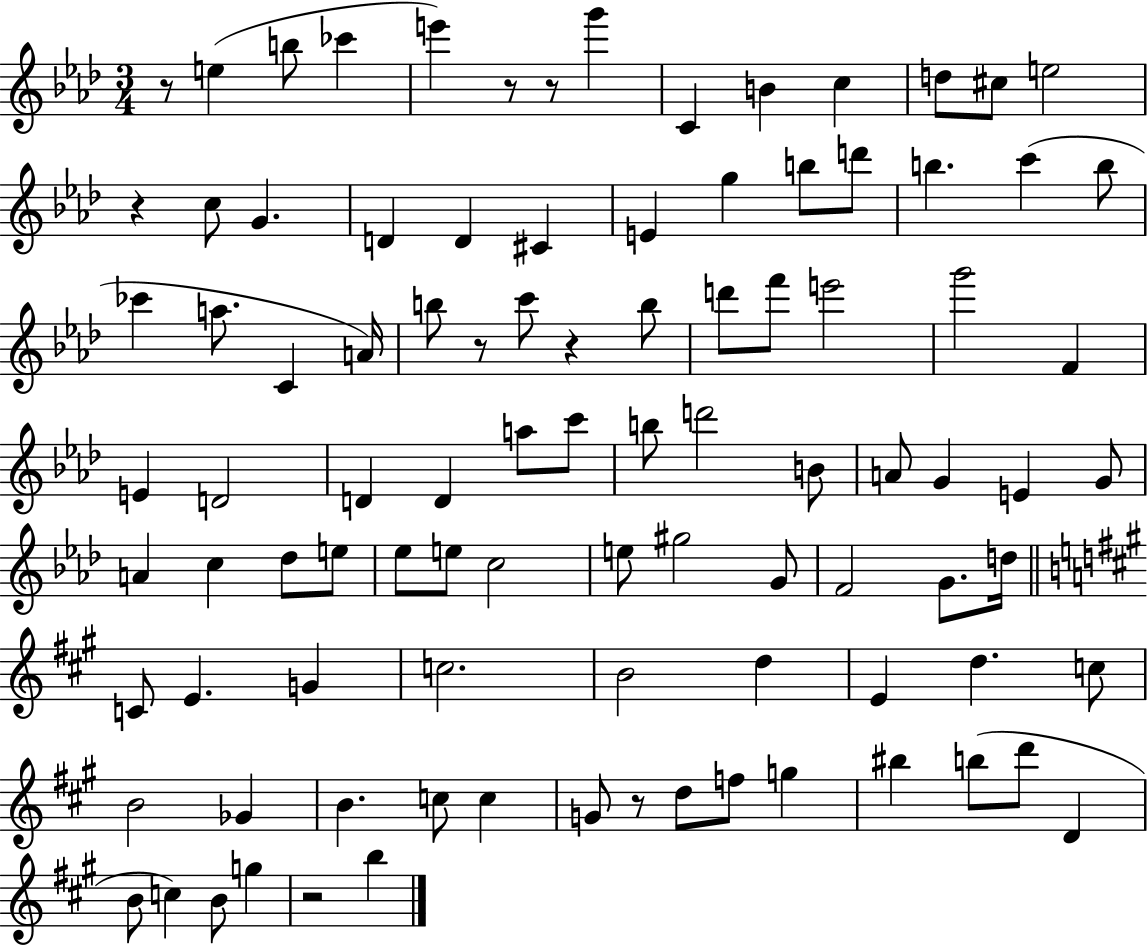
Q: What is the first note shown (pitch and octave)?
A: E5